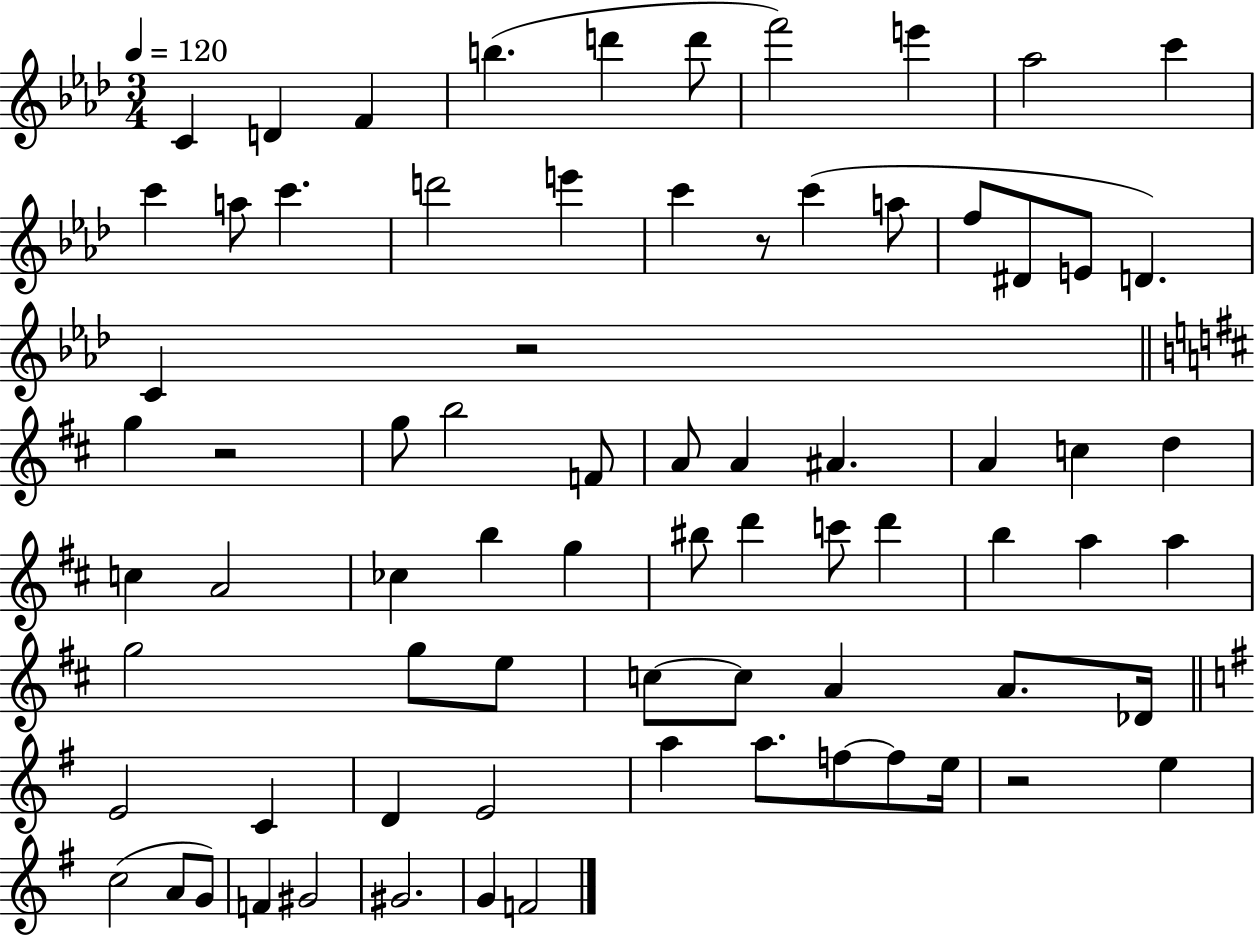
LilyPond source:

{
  \clef treble
  \numericTimeSignature
  \time 3/4
  \key aes \major
  \tempo 4 = 120
  c'4 d'4 f'4 | b''4.( d'''4 d'''8 | f'''2) e'''4 | aes''2 c'''4 | \break c'''4 a''8 c'''4. | d'''2 e'''4 | c'''4 r8 c'''4( a''8 | f''8 dis'8 e'8 d'4.) | \break c'4 r2 | \bar "||" \break \key d \major g''4 r2 | g''8 b''2 f'8 | a'8 a'4 ais'4. | a'4 c''4 d''4 | \break c''4 a'2 | ces''4 b''4 g''4 | bis''8 d'''4 c'''8 d'''4 | b''4 a''4 a''4 | \break g''2 g''8 e''8 | c''8~ c''8 a'4 a'8. des'16 | \bar "||" \break \key e \minor e'2 c'4 | d'4 e'2 | a''4 a''8. f''8~ f''8 e''16 | r2 e''4 | \break c''2( a'8 g'8) | f'4 gis'2 | gis'2. | g'4 f'2 | \break \bar "|."
}